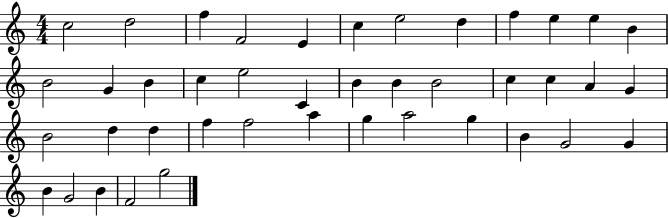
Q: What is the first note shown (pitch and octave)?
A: C5